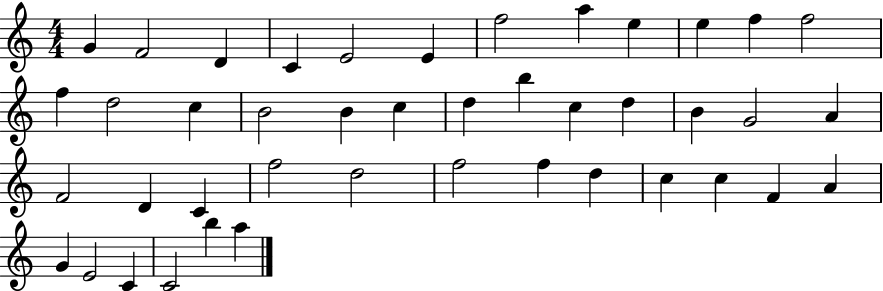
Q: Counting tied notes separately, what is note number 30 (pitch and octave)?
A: D5